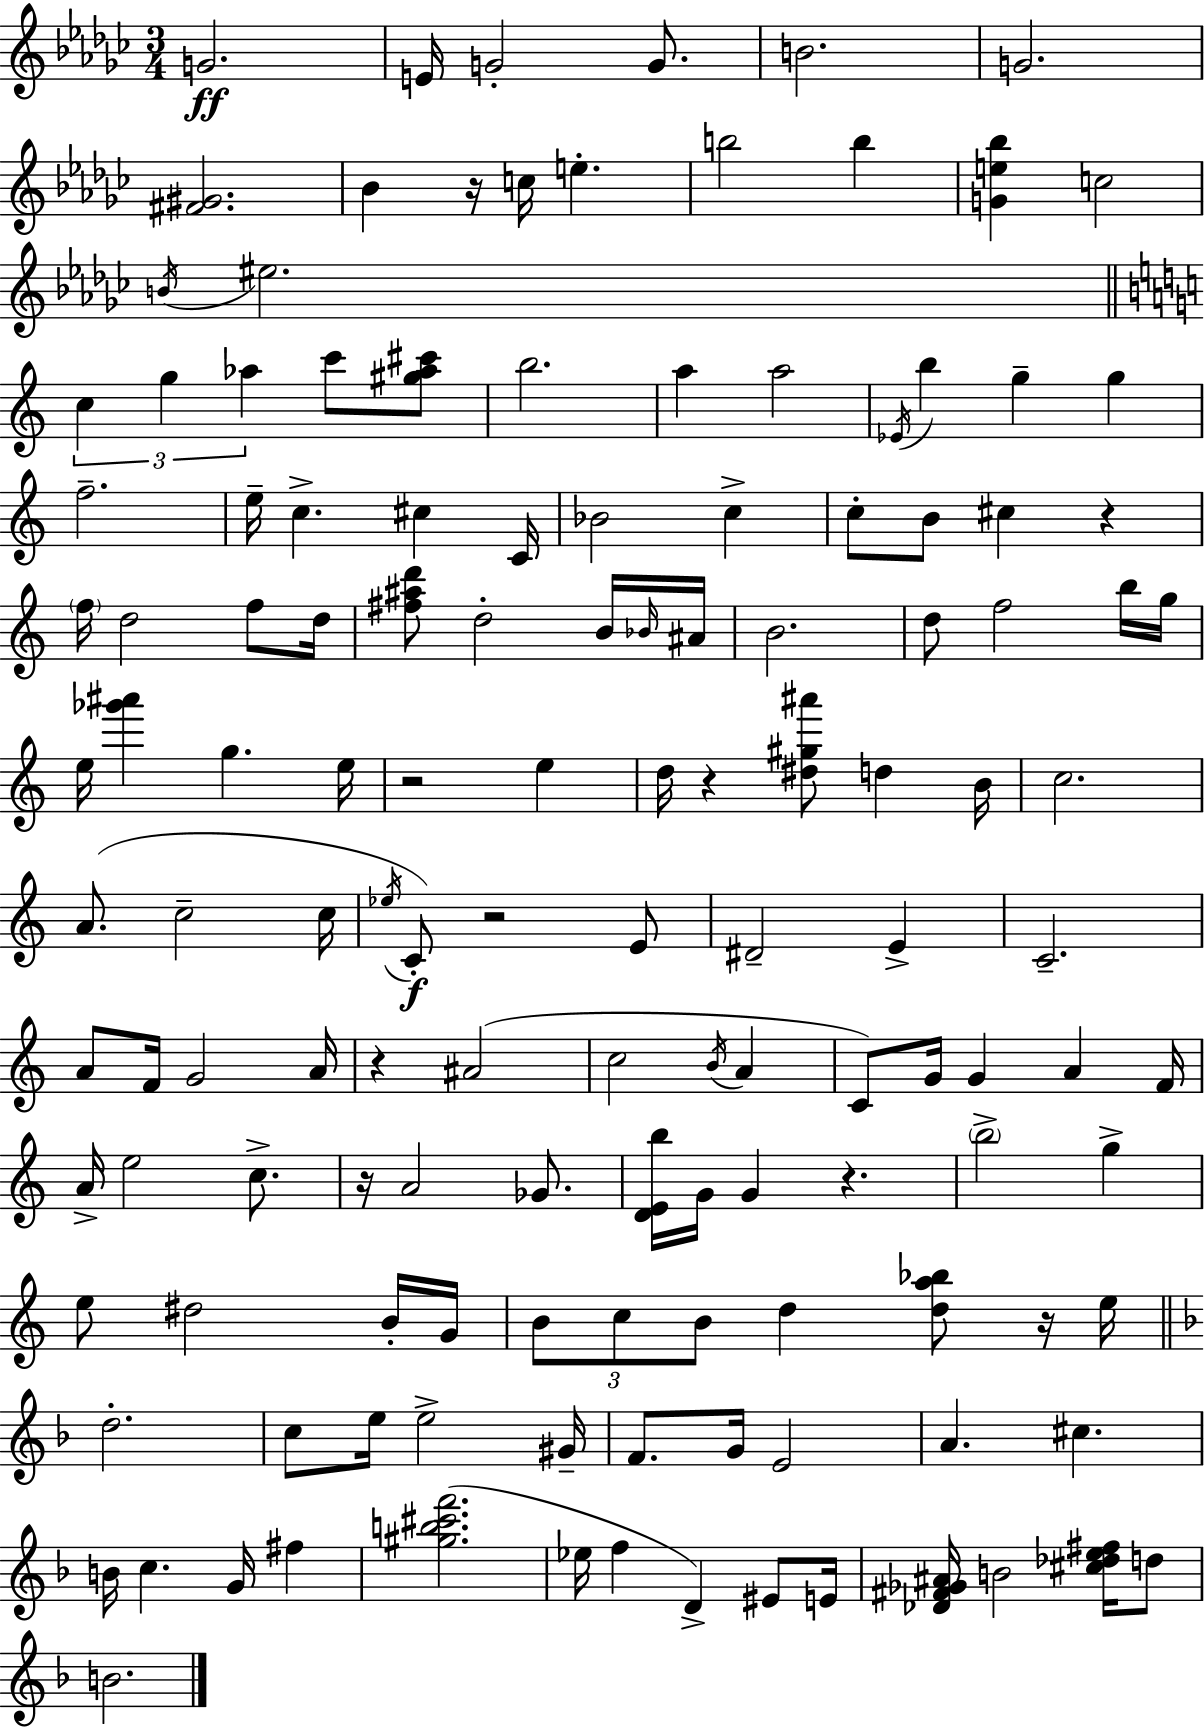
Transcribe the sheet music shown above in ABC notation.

X:1
T:
M:3/4
L:1/8
K:Ebm
!ff!=G6 | =E/2 .=G4 =G3/2 | =B6 | =G6 |
[^F^G]6 | B2 z/2 =c/2 .=e3 | =b4 =b2 | [=G=eb]2 =c4 |
{/=B/2} ^e6 ||
K:C
(3c2 g2 _a2 c' [^g_a^c'] | b6 | a2 a4 | {/_E/2} b2 !tenuto!g2 g2 |
!tenuto!f6 | !tenuto!e/2 !accent!c3 ^c2 =C/2 | _B4 !accent!c2 | .c B ^c2 z2 |
f/2 d4 f d/2 | [^f^ad'] .d4 B/2 {_B/2} ^A/2 | B6 | d f4 b/2 g/2 |
e/2 [_g'^a']2 =g3 e/2 | z4 e2 | d/2 z2 [^d^g^a'] =d2 B/2 | c6 |
(A3/2 !tenuto!c4 c/2 | {/_e/2} !f!.C) z4 =E | !tenuto!^D4 !accent!E2 | !tenuto!C6 |
A F/2 G4 A/2 | z2 (^A4 | c4 {/B/2} A2 | C) G/2 G2 A2 F/2 |
!accent!A/2 e4 !accent!c3/2 | z/2 A4 _G3/2 | [DEb]/2 G/2 G2 z3 | !accent!b4 !accent!g2 |
e ^d4 .B/2 G/2 | (3B c B d2 [da_b] z/2 e/2 ||
K:Dm
.d6 | c e/2 !accent!e4 !tenuto!^G/2 | F3/2 G/2 E4 | A3 ^c3 |
=B/2 c3 G/2 ^f2 | ([^g=b^c'f']6 | _e/2 f2 !accent!D2) ^E =E/2 | [_D^F_G^A]/2 =B4 [^c_de^f]/2 =d |
=B6 |]